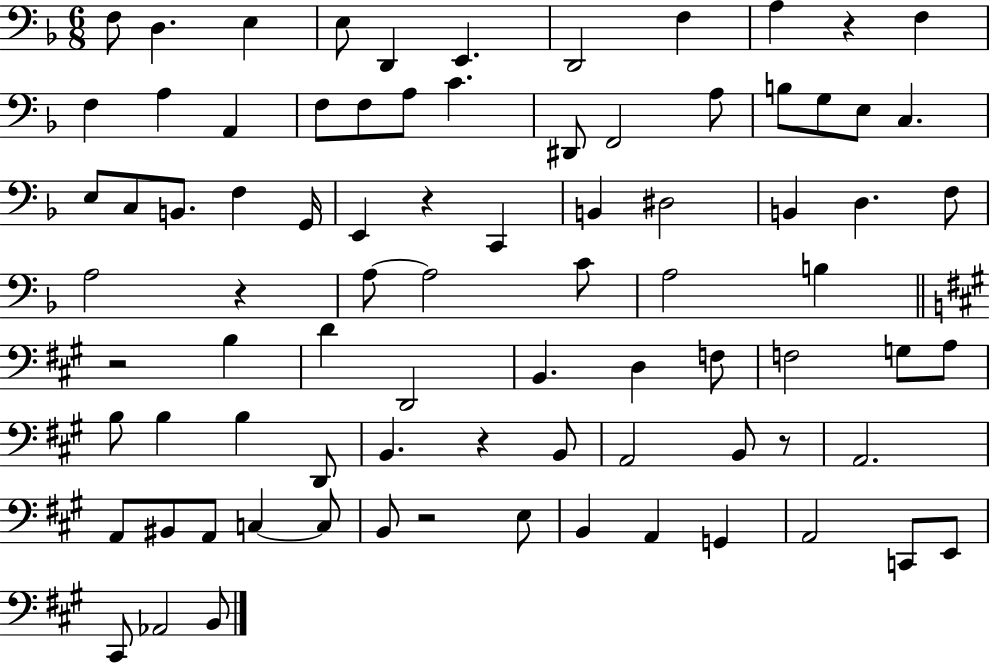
F3/e D3/q. E3/q E3/e D2/q E2/q. D2/h F3/q A3/q R/q F3/q F3/q A3/q A2/q F3/e F3/e A3/e C4/q. D#2/e F2/h A3/e B3/e G3/e E3/e C3/q. E3/e C3/e B2/e. F3/q G2/s E2/q R/q C2/q B2/q D#3/h B2/q D3/q. F3/e A3/h R/q A3/e A3/h C4/e A3/h B3/q R/h B3/q D4/q D2/h B2/q. D3/q F3/e F3/h G3/e A3/e B3/e B3/q B3/q D2/e B2/q. R/q B2/e A2/h B2/e R/e A2/h. A2/e B#2/e A2/e C3/q C3/e B2/e R/h E3/e B2/q A2/q G2/q A2/h C2/e E2/e C#2/e Ab2/h B2/e